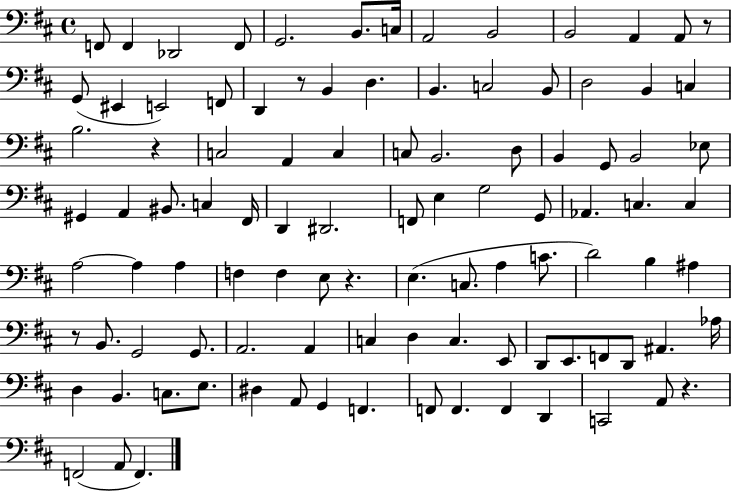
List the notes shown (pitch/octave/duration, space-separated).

F2/e F2/q Db2/h F2/e G2/h. B2/e. C3/s A2/h B2/h B2/h A2/q A2/e R/e G2/e E#2/q E2/h F2/e D2/q R/e B2/q D3/q. B2/q. C3/h B2/e D3/h B2/q C3/q B3/h. R/q C3/h A2/q C3/q C3/e B2/h. D3/e B2/q G2/e B2/h Eb3/e G#2/q A2/q B#2/e. C3/q F#2/s D2/q D#2/h. F2/e E3/q G3/h G2/e Ab2/q. C3/q. C3/q A3/h A3/q A3/q F3/q F3/q E3/e R/q. E3/q. C3/e. A3/q C4/e. D4/h B3/q A#3/q R/e B2/e. G2/h G2/e. A2/h. A2/q C3/q D3/q C3/q. E2/e D2/e E2/e. F2/e D2/e A#2/q. Ab3/s D3/q B2/q. C3/e. E3/e. D#3/q A2/e G2/q F2/q. F2/e F2/q. F2/q D2/q C2/h A2/e R/q. F2/h A2/e F2/q.